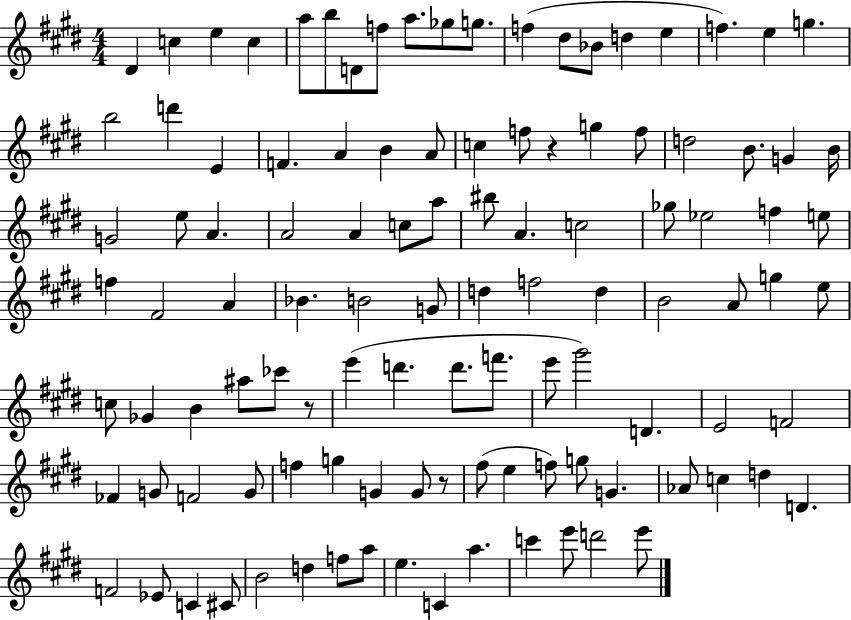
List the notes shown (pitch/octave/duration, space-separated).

D#4/q C5/q E5/q C5/q A5/e B5/e D4/e F5/e A5/e. Gb5/e G5/e. F5/q D#5/e Bb4/e D5/q E5/q F5/q. E5/q G5/q. B5/h D6/q E4/q F4/q. A4/q B4/q A4/e C5/q F5/e R/q G5/q F5/e D5/h B4/e. G4/q B4/s G4/h E5/e A4/q. A4/h A4/q C5/e A5/e B#5/e A4/q. C5/h Gb5/e Eb5/h F5/q E5/e F5/q F#4/h A4/q Bb4/q. B4/h G4/e D5/q F5/h D5/q B4/h A4/e G5/q E5/e C5/e Gb4/q B4/q A#5/e Cb6/e R/e E6/q D6/q. D6/e. F6/e. E6/e G#6/h D4/q. E4/h F4/h Fb4/q G4/e F4/h G4/e F5/q G5/q G4/q G4/e R/e F#5/e E5/q F5/e G5/e G4/q. Ab4/e C5/q D5/q D4/q. F4/h Eb4/e C4/q C#4/e B4/h D5/q F5/e A5/e E5/q. C4/q A5/q. C6/q E6/e D6/h E6/e